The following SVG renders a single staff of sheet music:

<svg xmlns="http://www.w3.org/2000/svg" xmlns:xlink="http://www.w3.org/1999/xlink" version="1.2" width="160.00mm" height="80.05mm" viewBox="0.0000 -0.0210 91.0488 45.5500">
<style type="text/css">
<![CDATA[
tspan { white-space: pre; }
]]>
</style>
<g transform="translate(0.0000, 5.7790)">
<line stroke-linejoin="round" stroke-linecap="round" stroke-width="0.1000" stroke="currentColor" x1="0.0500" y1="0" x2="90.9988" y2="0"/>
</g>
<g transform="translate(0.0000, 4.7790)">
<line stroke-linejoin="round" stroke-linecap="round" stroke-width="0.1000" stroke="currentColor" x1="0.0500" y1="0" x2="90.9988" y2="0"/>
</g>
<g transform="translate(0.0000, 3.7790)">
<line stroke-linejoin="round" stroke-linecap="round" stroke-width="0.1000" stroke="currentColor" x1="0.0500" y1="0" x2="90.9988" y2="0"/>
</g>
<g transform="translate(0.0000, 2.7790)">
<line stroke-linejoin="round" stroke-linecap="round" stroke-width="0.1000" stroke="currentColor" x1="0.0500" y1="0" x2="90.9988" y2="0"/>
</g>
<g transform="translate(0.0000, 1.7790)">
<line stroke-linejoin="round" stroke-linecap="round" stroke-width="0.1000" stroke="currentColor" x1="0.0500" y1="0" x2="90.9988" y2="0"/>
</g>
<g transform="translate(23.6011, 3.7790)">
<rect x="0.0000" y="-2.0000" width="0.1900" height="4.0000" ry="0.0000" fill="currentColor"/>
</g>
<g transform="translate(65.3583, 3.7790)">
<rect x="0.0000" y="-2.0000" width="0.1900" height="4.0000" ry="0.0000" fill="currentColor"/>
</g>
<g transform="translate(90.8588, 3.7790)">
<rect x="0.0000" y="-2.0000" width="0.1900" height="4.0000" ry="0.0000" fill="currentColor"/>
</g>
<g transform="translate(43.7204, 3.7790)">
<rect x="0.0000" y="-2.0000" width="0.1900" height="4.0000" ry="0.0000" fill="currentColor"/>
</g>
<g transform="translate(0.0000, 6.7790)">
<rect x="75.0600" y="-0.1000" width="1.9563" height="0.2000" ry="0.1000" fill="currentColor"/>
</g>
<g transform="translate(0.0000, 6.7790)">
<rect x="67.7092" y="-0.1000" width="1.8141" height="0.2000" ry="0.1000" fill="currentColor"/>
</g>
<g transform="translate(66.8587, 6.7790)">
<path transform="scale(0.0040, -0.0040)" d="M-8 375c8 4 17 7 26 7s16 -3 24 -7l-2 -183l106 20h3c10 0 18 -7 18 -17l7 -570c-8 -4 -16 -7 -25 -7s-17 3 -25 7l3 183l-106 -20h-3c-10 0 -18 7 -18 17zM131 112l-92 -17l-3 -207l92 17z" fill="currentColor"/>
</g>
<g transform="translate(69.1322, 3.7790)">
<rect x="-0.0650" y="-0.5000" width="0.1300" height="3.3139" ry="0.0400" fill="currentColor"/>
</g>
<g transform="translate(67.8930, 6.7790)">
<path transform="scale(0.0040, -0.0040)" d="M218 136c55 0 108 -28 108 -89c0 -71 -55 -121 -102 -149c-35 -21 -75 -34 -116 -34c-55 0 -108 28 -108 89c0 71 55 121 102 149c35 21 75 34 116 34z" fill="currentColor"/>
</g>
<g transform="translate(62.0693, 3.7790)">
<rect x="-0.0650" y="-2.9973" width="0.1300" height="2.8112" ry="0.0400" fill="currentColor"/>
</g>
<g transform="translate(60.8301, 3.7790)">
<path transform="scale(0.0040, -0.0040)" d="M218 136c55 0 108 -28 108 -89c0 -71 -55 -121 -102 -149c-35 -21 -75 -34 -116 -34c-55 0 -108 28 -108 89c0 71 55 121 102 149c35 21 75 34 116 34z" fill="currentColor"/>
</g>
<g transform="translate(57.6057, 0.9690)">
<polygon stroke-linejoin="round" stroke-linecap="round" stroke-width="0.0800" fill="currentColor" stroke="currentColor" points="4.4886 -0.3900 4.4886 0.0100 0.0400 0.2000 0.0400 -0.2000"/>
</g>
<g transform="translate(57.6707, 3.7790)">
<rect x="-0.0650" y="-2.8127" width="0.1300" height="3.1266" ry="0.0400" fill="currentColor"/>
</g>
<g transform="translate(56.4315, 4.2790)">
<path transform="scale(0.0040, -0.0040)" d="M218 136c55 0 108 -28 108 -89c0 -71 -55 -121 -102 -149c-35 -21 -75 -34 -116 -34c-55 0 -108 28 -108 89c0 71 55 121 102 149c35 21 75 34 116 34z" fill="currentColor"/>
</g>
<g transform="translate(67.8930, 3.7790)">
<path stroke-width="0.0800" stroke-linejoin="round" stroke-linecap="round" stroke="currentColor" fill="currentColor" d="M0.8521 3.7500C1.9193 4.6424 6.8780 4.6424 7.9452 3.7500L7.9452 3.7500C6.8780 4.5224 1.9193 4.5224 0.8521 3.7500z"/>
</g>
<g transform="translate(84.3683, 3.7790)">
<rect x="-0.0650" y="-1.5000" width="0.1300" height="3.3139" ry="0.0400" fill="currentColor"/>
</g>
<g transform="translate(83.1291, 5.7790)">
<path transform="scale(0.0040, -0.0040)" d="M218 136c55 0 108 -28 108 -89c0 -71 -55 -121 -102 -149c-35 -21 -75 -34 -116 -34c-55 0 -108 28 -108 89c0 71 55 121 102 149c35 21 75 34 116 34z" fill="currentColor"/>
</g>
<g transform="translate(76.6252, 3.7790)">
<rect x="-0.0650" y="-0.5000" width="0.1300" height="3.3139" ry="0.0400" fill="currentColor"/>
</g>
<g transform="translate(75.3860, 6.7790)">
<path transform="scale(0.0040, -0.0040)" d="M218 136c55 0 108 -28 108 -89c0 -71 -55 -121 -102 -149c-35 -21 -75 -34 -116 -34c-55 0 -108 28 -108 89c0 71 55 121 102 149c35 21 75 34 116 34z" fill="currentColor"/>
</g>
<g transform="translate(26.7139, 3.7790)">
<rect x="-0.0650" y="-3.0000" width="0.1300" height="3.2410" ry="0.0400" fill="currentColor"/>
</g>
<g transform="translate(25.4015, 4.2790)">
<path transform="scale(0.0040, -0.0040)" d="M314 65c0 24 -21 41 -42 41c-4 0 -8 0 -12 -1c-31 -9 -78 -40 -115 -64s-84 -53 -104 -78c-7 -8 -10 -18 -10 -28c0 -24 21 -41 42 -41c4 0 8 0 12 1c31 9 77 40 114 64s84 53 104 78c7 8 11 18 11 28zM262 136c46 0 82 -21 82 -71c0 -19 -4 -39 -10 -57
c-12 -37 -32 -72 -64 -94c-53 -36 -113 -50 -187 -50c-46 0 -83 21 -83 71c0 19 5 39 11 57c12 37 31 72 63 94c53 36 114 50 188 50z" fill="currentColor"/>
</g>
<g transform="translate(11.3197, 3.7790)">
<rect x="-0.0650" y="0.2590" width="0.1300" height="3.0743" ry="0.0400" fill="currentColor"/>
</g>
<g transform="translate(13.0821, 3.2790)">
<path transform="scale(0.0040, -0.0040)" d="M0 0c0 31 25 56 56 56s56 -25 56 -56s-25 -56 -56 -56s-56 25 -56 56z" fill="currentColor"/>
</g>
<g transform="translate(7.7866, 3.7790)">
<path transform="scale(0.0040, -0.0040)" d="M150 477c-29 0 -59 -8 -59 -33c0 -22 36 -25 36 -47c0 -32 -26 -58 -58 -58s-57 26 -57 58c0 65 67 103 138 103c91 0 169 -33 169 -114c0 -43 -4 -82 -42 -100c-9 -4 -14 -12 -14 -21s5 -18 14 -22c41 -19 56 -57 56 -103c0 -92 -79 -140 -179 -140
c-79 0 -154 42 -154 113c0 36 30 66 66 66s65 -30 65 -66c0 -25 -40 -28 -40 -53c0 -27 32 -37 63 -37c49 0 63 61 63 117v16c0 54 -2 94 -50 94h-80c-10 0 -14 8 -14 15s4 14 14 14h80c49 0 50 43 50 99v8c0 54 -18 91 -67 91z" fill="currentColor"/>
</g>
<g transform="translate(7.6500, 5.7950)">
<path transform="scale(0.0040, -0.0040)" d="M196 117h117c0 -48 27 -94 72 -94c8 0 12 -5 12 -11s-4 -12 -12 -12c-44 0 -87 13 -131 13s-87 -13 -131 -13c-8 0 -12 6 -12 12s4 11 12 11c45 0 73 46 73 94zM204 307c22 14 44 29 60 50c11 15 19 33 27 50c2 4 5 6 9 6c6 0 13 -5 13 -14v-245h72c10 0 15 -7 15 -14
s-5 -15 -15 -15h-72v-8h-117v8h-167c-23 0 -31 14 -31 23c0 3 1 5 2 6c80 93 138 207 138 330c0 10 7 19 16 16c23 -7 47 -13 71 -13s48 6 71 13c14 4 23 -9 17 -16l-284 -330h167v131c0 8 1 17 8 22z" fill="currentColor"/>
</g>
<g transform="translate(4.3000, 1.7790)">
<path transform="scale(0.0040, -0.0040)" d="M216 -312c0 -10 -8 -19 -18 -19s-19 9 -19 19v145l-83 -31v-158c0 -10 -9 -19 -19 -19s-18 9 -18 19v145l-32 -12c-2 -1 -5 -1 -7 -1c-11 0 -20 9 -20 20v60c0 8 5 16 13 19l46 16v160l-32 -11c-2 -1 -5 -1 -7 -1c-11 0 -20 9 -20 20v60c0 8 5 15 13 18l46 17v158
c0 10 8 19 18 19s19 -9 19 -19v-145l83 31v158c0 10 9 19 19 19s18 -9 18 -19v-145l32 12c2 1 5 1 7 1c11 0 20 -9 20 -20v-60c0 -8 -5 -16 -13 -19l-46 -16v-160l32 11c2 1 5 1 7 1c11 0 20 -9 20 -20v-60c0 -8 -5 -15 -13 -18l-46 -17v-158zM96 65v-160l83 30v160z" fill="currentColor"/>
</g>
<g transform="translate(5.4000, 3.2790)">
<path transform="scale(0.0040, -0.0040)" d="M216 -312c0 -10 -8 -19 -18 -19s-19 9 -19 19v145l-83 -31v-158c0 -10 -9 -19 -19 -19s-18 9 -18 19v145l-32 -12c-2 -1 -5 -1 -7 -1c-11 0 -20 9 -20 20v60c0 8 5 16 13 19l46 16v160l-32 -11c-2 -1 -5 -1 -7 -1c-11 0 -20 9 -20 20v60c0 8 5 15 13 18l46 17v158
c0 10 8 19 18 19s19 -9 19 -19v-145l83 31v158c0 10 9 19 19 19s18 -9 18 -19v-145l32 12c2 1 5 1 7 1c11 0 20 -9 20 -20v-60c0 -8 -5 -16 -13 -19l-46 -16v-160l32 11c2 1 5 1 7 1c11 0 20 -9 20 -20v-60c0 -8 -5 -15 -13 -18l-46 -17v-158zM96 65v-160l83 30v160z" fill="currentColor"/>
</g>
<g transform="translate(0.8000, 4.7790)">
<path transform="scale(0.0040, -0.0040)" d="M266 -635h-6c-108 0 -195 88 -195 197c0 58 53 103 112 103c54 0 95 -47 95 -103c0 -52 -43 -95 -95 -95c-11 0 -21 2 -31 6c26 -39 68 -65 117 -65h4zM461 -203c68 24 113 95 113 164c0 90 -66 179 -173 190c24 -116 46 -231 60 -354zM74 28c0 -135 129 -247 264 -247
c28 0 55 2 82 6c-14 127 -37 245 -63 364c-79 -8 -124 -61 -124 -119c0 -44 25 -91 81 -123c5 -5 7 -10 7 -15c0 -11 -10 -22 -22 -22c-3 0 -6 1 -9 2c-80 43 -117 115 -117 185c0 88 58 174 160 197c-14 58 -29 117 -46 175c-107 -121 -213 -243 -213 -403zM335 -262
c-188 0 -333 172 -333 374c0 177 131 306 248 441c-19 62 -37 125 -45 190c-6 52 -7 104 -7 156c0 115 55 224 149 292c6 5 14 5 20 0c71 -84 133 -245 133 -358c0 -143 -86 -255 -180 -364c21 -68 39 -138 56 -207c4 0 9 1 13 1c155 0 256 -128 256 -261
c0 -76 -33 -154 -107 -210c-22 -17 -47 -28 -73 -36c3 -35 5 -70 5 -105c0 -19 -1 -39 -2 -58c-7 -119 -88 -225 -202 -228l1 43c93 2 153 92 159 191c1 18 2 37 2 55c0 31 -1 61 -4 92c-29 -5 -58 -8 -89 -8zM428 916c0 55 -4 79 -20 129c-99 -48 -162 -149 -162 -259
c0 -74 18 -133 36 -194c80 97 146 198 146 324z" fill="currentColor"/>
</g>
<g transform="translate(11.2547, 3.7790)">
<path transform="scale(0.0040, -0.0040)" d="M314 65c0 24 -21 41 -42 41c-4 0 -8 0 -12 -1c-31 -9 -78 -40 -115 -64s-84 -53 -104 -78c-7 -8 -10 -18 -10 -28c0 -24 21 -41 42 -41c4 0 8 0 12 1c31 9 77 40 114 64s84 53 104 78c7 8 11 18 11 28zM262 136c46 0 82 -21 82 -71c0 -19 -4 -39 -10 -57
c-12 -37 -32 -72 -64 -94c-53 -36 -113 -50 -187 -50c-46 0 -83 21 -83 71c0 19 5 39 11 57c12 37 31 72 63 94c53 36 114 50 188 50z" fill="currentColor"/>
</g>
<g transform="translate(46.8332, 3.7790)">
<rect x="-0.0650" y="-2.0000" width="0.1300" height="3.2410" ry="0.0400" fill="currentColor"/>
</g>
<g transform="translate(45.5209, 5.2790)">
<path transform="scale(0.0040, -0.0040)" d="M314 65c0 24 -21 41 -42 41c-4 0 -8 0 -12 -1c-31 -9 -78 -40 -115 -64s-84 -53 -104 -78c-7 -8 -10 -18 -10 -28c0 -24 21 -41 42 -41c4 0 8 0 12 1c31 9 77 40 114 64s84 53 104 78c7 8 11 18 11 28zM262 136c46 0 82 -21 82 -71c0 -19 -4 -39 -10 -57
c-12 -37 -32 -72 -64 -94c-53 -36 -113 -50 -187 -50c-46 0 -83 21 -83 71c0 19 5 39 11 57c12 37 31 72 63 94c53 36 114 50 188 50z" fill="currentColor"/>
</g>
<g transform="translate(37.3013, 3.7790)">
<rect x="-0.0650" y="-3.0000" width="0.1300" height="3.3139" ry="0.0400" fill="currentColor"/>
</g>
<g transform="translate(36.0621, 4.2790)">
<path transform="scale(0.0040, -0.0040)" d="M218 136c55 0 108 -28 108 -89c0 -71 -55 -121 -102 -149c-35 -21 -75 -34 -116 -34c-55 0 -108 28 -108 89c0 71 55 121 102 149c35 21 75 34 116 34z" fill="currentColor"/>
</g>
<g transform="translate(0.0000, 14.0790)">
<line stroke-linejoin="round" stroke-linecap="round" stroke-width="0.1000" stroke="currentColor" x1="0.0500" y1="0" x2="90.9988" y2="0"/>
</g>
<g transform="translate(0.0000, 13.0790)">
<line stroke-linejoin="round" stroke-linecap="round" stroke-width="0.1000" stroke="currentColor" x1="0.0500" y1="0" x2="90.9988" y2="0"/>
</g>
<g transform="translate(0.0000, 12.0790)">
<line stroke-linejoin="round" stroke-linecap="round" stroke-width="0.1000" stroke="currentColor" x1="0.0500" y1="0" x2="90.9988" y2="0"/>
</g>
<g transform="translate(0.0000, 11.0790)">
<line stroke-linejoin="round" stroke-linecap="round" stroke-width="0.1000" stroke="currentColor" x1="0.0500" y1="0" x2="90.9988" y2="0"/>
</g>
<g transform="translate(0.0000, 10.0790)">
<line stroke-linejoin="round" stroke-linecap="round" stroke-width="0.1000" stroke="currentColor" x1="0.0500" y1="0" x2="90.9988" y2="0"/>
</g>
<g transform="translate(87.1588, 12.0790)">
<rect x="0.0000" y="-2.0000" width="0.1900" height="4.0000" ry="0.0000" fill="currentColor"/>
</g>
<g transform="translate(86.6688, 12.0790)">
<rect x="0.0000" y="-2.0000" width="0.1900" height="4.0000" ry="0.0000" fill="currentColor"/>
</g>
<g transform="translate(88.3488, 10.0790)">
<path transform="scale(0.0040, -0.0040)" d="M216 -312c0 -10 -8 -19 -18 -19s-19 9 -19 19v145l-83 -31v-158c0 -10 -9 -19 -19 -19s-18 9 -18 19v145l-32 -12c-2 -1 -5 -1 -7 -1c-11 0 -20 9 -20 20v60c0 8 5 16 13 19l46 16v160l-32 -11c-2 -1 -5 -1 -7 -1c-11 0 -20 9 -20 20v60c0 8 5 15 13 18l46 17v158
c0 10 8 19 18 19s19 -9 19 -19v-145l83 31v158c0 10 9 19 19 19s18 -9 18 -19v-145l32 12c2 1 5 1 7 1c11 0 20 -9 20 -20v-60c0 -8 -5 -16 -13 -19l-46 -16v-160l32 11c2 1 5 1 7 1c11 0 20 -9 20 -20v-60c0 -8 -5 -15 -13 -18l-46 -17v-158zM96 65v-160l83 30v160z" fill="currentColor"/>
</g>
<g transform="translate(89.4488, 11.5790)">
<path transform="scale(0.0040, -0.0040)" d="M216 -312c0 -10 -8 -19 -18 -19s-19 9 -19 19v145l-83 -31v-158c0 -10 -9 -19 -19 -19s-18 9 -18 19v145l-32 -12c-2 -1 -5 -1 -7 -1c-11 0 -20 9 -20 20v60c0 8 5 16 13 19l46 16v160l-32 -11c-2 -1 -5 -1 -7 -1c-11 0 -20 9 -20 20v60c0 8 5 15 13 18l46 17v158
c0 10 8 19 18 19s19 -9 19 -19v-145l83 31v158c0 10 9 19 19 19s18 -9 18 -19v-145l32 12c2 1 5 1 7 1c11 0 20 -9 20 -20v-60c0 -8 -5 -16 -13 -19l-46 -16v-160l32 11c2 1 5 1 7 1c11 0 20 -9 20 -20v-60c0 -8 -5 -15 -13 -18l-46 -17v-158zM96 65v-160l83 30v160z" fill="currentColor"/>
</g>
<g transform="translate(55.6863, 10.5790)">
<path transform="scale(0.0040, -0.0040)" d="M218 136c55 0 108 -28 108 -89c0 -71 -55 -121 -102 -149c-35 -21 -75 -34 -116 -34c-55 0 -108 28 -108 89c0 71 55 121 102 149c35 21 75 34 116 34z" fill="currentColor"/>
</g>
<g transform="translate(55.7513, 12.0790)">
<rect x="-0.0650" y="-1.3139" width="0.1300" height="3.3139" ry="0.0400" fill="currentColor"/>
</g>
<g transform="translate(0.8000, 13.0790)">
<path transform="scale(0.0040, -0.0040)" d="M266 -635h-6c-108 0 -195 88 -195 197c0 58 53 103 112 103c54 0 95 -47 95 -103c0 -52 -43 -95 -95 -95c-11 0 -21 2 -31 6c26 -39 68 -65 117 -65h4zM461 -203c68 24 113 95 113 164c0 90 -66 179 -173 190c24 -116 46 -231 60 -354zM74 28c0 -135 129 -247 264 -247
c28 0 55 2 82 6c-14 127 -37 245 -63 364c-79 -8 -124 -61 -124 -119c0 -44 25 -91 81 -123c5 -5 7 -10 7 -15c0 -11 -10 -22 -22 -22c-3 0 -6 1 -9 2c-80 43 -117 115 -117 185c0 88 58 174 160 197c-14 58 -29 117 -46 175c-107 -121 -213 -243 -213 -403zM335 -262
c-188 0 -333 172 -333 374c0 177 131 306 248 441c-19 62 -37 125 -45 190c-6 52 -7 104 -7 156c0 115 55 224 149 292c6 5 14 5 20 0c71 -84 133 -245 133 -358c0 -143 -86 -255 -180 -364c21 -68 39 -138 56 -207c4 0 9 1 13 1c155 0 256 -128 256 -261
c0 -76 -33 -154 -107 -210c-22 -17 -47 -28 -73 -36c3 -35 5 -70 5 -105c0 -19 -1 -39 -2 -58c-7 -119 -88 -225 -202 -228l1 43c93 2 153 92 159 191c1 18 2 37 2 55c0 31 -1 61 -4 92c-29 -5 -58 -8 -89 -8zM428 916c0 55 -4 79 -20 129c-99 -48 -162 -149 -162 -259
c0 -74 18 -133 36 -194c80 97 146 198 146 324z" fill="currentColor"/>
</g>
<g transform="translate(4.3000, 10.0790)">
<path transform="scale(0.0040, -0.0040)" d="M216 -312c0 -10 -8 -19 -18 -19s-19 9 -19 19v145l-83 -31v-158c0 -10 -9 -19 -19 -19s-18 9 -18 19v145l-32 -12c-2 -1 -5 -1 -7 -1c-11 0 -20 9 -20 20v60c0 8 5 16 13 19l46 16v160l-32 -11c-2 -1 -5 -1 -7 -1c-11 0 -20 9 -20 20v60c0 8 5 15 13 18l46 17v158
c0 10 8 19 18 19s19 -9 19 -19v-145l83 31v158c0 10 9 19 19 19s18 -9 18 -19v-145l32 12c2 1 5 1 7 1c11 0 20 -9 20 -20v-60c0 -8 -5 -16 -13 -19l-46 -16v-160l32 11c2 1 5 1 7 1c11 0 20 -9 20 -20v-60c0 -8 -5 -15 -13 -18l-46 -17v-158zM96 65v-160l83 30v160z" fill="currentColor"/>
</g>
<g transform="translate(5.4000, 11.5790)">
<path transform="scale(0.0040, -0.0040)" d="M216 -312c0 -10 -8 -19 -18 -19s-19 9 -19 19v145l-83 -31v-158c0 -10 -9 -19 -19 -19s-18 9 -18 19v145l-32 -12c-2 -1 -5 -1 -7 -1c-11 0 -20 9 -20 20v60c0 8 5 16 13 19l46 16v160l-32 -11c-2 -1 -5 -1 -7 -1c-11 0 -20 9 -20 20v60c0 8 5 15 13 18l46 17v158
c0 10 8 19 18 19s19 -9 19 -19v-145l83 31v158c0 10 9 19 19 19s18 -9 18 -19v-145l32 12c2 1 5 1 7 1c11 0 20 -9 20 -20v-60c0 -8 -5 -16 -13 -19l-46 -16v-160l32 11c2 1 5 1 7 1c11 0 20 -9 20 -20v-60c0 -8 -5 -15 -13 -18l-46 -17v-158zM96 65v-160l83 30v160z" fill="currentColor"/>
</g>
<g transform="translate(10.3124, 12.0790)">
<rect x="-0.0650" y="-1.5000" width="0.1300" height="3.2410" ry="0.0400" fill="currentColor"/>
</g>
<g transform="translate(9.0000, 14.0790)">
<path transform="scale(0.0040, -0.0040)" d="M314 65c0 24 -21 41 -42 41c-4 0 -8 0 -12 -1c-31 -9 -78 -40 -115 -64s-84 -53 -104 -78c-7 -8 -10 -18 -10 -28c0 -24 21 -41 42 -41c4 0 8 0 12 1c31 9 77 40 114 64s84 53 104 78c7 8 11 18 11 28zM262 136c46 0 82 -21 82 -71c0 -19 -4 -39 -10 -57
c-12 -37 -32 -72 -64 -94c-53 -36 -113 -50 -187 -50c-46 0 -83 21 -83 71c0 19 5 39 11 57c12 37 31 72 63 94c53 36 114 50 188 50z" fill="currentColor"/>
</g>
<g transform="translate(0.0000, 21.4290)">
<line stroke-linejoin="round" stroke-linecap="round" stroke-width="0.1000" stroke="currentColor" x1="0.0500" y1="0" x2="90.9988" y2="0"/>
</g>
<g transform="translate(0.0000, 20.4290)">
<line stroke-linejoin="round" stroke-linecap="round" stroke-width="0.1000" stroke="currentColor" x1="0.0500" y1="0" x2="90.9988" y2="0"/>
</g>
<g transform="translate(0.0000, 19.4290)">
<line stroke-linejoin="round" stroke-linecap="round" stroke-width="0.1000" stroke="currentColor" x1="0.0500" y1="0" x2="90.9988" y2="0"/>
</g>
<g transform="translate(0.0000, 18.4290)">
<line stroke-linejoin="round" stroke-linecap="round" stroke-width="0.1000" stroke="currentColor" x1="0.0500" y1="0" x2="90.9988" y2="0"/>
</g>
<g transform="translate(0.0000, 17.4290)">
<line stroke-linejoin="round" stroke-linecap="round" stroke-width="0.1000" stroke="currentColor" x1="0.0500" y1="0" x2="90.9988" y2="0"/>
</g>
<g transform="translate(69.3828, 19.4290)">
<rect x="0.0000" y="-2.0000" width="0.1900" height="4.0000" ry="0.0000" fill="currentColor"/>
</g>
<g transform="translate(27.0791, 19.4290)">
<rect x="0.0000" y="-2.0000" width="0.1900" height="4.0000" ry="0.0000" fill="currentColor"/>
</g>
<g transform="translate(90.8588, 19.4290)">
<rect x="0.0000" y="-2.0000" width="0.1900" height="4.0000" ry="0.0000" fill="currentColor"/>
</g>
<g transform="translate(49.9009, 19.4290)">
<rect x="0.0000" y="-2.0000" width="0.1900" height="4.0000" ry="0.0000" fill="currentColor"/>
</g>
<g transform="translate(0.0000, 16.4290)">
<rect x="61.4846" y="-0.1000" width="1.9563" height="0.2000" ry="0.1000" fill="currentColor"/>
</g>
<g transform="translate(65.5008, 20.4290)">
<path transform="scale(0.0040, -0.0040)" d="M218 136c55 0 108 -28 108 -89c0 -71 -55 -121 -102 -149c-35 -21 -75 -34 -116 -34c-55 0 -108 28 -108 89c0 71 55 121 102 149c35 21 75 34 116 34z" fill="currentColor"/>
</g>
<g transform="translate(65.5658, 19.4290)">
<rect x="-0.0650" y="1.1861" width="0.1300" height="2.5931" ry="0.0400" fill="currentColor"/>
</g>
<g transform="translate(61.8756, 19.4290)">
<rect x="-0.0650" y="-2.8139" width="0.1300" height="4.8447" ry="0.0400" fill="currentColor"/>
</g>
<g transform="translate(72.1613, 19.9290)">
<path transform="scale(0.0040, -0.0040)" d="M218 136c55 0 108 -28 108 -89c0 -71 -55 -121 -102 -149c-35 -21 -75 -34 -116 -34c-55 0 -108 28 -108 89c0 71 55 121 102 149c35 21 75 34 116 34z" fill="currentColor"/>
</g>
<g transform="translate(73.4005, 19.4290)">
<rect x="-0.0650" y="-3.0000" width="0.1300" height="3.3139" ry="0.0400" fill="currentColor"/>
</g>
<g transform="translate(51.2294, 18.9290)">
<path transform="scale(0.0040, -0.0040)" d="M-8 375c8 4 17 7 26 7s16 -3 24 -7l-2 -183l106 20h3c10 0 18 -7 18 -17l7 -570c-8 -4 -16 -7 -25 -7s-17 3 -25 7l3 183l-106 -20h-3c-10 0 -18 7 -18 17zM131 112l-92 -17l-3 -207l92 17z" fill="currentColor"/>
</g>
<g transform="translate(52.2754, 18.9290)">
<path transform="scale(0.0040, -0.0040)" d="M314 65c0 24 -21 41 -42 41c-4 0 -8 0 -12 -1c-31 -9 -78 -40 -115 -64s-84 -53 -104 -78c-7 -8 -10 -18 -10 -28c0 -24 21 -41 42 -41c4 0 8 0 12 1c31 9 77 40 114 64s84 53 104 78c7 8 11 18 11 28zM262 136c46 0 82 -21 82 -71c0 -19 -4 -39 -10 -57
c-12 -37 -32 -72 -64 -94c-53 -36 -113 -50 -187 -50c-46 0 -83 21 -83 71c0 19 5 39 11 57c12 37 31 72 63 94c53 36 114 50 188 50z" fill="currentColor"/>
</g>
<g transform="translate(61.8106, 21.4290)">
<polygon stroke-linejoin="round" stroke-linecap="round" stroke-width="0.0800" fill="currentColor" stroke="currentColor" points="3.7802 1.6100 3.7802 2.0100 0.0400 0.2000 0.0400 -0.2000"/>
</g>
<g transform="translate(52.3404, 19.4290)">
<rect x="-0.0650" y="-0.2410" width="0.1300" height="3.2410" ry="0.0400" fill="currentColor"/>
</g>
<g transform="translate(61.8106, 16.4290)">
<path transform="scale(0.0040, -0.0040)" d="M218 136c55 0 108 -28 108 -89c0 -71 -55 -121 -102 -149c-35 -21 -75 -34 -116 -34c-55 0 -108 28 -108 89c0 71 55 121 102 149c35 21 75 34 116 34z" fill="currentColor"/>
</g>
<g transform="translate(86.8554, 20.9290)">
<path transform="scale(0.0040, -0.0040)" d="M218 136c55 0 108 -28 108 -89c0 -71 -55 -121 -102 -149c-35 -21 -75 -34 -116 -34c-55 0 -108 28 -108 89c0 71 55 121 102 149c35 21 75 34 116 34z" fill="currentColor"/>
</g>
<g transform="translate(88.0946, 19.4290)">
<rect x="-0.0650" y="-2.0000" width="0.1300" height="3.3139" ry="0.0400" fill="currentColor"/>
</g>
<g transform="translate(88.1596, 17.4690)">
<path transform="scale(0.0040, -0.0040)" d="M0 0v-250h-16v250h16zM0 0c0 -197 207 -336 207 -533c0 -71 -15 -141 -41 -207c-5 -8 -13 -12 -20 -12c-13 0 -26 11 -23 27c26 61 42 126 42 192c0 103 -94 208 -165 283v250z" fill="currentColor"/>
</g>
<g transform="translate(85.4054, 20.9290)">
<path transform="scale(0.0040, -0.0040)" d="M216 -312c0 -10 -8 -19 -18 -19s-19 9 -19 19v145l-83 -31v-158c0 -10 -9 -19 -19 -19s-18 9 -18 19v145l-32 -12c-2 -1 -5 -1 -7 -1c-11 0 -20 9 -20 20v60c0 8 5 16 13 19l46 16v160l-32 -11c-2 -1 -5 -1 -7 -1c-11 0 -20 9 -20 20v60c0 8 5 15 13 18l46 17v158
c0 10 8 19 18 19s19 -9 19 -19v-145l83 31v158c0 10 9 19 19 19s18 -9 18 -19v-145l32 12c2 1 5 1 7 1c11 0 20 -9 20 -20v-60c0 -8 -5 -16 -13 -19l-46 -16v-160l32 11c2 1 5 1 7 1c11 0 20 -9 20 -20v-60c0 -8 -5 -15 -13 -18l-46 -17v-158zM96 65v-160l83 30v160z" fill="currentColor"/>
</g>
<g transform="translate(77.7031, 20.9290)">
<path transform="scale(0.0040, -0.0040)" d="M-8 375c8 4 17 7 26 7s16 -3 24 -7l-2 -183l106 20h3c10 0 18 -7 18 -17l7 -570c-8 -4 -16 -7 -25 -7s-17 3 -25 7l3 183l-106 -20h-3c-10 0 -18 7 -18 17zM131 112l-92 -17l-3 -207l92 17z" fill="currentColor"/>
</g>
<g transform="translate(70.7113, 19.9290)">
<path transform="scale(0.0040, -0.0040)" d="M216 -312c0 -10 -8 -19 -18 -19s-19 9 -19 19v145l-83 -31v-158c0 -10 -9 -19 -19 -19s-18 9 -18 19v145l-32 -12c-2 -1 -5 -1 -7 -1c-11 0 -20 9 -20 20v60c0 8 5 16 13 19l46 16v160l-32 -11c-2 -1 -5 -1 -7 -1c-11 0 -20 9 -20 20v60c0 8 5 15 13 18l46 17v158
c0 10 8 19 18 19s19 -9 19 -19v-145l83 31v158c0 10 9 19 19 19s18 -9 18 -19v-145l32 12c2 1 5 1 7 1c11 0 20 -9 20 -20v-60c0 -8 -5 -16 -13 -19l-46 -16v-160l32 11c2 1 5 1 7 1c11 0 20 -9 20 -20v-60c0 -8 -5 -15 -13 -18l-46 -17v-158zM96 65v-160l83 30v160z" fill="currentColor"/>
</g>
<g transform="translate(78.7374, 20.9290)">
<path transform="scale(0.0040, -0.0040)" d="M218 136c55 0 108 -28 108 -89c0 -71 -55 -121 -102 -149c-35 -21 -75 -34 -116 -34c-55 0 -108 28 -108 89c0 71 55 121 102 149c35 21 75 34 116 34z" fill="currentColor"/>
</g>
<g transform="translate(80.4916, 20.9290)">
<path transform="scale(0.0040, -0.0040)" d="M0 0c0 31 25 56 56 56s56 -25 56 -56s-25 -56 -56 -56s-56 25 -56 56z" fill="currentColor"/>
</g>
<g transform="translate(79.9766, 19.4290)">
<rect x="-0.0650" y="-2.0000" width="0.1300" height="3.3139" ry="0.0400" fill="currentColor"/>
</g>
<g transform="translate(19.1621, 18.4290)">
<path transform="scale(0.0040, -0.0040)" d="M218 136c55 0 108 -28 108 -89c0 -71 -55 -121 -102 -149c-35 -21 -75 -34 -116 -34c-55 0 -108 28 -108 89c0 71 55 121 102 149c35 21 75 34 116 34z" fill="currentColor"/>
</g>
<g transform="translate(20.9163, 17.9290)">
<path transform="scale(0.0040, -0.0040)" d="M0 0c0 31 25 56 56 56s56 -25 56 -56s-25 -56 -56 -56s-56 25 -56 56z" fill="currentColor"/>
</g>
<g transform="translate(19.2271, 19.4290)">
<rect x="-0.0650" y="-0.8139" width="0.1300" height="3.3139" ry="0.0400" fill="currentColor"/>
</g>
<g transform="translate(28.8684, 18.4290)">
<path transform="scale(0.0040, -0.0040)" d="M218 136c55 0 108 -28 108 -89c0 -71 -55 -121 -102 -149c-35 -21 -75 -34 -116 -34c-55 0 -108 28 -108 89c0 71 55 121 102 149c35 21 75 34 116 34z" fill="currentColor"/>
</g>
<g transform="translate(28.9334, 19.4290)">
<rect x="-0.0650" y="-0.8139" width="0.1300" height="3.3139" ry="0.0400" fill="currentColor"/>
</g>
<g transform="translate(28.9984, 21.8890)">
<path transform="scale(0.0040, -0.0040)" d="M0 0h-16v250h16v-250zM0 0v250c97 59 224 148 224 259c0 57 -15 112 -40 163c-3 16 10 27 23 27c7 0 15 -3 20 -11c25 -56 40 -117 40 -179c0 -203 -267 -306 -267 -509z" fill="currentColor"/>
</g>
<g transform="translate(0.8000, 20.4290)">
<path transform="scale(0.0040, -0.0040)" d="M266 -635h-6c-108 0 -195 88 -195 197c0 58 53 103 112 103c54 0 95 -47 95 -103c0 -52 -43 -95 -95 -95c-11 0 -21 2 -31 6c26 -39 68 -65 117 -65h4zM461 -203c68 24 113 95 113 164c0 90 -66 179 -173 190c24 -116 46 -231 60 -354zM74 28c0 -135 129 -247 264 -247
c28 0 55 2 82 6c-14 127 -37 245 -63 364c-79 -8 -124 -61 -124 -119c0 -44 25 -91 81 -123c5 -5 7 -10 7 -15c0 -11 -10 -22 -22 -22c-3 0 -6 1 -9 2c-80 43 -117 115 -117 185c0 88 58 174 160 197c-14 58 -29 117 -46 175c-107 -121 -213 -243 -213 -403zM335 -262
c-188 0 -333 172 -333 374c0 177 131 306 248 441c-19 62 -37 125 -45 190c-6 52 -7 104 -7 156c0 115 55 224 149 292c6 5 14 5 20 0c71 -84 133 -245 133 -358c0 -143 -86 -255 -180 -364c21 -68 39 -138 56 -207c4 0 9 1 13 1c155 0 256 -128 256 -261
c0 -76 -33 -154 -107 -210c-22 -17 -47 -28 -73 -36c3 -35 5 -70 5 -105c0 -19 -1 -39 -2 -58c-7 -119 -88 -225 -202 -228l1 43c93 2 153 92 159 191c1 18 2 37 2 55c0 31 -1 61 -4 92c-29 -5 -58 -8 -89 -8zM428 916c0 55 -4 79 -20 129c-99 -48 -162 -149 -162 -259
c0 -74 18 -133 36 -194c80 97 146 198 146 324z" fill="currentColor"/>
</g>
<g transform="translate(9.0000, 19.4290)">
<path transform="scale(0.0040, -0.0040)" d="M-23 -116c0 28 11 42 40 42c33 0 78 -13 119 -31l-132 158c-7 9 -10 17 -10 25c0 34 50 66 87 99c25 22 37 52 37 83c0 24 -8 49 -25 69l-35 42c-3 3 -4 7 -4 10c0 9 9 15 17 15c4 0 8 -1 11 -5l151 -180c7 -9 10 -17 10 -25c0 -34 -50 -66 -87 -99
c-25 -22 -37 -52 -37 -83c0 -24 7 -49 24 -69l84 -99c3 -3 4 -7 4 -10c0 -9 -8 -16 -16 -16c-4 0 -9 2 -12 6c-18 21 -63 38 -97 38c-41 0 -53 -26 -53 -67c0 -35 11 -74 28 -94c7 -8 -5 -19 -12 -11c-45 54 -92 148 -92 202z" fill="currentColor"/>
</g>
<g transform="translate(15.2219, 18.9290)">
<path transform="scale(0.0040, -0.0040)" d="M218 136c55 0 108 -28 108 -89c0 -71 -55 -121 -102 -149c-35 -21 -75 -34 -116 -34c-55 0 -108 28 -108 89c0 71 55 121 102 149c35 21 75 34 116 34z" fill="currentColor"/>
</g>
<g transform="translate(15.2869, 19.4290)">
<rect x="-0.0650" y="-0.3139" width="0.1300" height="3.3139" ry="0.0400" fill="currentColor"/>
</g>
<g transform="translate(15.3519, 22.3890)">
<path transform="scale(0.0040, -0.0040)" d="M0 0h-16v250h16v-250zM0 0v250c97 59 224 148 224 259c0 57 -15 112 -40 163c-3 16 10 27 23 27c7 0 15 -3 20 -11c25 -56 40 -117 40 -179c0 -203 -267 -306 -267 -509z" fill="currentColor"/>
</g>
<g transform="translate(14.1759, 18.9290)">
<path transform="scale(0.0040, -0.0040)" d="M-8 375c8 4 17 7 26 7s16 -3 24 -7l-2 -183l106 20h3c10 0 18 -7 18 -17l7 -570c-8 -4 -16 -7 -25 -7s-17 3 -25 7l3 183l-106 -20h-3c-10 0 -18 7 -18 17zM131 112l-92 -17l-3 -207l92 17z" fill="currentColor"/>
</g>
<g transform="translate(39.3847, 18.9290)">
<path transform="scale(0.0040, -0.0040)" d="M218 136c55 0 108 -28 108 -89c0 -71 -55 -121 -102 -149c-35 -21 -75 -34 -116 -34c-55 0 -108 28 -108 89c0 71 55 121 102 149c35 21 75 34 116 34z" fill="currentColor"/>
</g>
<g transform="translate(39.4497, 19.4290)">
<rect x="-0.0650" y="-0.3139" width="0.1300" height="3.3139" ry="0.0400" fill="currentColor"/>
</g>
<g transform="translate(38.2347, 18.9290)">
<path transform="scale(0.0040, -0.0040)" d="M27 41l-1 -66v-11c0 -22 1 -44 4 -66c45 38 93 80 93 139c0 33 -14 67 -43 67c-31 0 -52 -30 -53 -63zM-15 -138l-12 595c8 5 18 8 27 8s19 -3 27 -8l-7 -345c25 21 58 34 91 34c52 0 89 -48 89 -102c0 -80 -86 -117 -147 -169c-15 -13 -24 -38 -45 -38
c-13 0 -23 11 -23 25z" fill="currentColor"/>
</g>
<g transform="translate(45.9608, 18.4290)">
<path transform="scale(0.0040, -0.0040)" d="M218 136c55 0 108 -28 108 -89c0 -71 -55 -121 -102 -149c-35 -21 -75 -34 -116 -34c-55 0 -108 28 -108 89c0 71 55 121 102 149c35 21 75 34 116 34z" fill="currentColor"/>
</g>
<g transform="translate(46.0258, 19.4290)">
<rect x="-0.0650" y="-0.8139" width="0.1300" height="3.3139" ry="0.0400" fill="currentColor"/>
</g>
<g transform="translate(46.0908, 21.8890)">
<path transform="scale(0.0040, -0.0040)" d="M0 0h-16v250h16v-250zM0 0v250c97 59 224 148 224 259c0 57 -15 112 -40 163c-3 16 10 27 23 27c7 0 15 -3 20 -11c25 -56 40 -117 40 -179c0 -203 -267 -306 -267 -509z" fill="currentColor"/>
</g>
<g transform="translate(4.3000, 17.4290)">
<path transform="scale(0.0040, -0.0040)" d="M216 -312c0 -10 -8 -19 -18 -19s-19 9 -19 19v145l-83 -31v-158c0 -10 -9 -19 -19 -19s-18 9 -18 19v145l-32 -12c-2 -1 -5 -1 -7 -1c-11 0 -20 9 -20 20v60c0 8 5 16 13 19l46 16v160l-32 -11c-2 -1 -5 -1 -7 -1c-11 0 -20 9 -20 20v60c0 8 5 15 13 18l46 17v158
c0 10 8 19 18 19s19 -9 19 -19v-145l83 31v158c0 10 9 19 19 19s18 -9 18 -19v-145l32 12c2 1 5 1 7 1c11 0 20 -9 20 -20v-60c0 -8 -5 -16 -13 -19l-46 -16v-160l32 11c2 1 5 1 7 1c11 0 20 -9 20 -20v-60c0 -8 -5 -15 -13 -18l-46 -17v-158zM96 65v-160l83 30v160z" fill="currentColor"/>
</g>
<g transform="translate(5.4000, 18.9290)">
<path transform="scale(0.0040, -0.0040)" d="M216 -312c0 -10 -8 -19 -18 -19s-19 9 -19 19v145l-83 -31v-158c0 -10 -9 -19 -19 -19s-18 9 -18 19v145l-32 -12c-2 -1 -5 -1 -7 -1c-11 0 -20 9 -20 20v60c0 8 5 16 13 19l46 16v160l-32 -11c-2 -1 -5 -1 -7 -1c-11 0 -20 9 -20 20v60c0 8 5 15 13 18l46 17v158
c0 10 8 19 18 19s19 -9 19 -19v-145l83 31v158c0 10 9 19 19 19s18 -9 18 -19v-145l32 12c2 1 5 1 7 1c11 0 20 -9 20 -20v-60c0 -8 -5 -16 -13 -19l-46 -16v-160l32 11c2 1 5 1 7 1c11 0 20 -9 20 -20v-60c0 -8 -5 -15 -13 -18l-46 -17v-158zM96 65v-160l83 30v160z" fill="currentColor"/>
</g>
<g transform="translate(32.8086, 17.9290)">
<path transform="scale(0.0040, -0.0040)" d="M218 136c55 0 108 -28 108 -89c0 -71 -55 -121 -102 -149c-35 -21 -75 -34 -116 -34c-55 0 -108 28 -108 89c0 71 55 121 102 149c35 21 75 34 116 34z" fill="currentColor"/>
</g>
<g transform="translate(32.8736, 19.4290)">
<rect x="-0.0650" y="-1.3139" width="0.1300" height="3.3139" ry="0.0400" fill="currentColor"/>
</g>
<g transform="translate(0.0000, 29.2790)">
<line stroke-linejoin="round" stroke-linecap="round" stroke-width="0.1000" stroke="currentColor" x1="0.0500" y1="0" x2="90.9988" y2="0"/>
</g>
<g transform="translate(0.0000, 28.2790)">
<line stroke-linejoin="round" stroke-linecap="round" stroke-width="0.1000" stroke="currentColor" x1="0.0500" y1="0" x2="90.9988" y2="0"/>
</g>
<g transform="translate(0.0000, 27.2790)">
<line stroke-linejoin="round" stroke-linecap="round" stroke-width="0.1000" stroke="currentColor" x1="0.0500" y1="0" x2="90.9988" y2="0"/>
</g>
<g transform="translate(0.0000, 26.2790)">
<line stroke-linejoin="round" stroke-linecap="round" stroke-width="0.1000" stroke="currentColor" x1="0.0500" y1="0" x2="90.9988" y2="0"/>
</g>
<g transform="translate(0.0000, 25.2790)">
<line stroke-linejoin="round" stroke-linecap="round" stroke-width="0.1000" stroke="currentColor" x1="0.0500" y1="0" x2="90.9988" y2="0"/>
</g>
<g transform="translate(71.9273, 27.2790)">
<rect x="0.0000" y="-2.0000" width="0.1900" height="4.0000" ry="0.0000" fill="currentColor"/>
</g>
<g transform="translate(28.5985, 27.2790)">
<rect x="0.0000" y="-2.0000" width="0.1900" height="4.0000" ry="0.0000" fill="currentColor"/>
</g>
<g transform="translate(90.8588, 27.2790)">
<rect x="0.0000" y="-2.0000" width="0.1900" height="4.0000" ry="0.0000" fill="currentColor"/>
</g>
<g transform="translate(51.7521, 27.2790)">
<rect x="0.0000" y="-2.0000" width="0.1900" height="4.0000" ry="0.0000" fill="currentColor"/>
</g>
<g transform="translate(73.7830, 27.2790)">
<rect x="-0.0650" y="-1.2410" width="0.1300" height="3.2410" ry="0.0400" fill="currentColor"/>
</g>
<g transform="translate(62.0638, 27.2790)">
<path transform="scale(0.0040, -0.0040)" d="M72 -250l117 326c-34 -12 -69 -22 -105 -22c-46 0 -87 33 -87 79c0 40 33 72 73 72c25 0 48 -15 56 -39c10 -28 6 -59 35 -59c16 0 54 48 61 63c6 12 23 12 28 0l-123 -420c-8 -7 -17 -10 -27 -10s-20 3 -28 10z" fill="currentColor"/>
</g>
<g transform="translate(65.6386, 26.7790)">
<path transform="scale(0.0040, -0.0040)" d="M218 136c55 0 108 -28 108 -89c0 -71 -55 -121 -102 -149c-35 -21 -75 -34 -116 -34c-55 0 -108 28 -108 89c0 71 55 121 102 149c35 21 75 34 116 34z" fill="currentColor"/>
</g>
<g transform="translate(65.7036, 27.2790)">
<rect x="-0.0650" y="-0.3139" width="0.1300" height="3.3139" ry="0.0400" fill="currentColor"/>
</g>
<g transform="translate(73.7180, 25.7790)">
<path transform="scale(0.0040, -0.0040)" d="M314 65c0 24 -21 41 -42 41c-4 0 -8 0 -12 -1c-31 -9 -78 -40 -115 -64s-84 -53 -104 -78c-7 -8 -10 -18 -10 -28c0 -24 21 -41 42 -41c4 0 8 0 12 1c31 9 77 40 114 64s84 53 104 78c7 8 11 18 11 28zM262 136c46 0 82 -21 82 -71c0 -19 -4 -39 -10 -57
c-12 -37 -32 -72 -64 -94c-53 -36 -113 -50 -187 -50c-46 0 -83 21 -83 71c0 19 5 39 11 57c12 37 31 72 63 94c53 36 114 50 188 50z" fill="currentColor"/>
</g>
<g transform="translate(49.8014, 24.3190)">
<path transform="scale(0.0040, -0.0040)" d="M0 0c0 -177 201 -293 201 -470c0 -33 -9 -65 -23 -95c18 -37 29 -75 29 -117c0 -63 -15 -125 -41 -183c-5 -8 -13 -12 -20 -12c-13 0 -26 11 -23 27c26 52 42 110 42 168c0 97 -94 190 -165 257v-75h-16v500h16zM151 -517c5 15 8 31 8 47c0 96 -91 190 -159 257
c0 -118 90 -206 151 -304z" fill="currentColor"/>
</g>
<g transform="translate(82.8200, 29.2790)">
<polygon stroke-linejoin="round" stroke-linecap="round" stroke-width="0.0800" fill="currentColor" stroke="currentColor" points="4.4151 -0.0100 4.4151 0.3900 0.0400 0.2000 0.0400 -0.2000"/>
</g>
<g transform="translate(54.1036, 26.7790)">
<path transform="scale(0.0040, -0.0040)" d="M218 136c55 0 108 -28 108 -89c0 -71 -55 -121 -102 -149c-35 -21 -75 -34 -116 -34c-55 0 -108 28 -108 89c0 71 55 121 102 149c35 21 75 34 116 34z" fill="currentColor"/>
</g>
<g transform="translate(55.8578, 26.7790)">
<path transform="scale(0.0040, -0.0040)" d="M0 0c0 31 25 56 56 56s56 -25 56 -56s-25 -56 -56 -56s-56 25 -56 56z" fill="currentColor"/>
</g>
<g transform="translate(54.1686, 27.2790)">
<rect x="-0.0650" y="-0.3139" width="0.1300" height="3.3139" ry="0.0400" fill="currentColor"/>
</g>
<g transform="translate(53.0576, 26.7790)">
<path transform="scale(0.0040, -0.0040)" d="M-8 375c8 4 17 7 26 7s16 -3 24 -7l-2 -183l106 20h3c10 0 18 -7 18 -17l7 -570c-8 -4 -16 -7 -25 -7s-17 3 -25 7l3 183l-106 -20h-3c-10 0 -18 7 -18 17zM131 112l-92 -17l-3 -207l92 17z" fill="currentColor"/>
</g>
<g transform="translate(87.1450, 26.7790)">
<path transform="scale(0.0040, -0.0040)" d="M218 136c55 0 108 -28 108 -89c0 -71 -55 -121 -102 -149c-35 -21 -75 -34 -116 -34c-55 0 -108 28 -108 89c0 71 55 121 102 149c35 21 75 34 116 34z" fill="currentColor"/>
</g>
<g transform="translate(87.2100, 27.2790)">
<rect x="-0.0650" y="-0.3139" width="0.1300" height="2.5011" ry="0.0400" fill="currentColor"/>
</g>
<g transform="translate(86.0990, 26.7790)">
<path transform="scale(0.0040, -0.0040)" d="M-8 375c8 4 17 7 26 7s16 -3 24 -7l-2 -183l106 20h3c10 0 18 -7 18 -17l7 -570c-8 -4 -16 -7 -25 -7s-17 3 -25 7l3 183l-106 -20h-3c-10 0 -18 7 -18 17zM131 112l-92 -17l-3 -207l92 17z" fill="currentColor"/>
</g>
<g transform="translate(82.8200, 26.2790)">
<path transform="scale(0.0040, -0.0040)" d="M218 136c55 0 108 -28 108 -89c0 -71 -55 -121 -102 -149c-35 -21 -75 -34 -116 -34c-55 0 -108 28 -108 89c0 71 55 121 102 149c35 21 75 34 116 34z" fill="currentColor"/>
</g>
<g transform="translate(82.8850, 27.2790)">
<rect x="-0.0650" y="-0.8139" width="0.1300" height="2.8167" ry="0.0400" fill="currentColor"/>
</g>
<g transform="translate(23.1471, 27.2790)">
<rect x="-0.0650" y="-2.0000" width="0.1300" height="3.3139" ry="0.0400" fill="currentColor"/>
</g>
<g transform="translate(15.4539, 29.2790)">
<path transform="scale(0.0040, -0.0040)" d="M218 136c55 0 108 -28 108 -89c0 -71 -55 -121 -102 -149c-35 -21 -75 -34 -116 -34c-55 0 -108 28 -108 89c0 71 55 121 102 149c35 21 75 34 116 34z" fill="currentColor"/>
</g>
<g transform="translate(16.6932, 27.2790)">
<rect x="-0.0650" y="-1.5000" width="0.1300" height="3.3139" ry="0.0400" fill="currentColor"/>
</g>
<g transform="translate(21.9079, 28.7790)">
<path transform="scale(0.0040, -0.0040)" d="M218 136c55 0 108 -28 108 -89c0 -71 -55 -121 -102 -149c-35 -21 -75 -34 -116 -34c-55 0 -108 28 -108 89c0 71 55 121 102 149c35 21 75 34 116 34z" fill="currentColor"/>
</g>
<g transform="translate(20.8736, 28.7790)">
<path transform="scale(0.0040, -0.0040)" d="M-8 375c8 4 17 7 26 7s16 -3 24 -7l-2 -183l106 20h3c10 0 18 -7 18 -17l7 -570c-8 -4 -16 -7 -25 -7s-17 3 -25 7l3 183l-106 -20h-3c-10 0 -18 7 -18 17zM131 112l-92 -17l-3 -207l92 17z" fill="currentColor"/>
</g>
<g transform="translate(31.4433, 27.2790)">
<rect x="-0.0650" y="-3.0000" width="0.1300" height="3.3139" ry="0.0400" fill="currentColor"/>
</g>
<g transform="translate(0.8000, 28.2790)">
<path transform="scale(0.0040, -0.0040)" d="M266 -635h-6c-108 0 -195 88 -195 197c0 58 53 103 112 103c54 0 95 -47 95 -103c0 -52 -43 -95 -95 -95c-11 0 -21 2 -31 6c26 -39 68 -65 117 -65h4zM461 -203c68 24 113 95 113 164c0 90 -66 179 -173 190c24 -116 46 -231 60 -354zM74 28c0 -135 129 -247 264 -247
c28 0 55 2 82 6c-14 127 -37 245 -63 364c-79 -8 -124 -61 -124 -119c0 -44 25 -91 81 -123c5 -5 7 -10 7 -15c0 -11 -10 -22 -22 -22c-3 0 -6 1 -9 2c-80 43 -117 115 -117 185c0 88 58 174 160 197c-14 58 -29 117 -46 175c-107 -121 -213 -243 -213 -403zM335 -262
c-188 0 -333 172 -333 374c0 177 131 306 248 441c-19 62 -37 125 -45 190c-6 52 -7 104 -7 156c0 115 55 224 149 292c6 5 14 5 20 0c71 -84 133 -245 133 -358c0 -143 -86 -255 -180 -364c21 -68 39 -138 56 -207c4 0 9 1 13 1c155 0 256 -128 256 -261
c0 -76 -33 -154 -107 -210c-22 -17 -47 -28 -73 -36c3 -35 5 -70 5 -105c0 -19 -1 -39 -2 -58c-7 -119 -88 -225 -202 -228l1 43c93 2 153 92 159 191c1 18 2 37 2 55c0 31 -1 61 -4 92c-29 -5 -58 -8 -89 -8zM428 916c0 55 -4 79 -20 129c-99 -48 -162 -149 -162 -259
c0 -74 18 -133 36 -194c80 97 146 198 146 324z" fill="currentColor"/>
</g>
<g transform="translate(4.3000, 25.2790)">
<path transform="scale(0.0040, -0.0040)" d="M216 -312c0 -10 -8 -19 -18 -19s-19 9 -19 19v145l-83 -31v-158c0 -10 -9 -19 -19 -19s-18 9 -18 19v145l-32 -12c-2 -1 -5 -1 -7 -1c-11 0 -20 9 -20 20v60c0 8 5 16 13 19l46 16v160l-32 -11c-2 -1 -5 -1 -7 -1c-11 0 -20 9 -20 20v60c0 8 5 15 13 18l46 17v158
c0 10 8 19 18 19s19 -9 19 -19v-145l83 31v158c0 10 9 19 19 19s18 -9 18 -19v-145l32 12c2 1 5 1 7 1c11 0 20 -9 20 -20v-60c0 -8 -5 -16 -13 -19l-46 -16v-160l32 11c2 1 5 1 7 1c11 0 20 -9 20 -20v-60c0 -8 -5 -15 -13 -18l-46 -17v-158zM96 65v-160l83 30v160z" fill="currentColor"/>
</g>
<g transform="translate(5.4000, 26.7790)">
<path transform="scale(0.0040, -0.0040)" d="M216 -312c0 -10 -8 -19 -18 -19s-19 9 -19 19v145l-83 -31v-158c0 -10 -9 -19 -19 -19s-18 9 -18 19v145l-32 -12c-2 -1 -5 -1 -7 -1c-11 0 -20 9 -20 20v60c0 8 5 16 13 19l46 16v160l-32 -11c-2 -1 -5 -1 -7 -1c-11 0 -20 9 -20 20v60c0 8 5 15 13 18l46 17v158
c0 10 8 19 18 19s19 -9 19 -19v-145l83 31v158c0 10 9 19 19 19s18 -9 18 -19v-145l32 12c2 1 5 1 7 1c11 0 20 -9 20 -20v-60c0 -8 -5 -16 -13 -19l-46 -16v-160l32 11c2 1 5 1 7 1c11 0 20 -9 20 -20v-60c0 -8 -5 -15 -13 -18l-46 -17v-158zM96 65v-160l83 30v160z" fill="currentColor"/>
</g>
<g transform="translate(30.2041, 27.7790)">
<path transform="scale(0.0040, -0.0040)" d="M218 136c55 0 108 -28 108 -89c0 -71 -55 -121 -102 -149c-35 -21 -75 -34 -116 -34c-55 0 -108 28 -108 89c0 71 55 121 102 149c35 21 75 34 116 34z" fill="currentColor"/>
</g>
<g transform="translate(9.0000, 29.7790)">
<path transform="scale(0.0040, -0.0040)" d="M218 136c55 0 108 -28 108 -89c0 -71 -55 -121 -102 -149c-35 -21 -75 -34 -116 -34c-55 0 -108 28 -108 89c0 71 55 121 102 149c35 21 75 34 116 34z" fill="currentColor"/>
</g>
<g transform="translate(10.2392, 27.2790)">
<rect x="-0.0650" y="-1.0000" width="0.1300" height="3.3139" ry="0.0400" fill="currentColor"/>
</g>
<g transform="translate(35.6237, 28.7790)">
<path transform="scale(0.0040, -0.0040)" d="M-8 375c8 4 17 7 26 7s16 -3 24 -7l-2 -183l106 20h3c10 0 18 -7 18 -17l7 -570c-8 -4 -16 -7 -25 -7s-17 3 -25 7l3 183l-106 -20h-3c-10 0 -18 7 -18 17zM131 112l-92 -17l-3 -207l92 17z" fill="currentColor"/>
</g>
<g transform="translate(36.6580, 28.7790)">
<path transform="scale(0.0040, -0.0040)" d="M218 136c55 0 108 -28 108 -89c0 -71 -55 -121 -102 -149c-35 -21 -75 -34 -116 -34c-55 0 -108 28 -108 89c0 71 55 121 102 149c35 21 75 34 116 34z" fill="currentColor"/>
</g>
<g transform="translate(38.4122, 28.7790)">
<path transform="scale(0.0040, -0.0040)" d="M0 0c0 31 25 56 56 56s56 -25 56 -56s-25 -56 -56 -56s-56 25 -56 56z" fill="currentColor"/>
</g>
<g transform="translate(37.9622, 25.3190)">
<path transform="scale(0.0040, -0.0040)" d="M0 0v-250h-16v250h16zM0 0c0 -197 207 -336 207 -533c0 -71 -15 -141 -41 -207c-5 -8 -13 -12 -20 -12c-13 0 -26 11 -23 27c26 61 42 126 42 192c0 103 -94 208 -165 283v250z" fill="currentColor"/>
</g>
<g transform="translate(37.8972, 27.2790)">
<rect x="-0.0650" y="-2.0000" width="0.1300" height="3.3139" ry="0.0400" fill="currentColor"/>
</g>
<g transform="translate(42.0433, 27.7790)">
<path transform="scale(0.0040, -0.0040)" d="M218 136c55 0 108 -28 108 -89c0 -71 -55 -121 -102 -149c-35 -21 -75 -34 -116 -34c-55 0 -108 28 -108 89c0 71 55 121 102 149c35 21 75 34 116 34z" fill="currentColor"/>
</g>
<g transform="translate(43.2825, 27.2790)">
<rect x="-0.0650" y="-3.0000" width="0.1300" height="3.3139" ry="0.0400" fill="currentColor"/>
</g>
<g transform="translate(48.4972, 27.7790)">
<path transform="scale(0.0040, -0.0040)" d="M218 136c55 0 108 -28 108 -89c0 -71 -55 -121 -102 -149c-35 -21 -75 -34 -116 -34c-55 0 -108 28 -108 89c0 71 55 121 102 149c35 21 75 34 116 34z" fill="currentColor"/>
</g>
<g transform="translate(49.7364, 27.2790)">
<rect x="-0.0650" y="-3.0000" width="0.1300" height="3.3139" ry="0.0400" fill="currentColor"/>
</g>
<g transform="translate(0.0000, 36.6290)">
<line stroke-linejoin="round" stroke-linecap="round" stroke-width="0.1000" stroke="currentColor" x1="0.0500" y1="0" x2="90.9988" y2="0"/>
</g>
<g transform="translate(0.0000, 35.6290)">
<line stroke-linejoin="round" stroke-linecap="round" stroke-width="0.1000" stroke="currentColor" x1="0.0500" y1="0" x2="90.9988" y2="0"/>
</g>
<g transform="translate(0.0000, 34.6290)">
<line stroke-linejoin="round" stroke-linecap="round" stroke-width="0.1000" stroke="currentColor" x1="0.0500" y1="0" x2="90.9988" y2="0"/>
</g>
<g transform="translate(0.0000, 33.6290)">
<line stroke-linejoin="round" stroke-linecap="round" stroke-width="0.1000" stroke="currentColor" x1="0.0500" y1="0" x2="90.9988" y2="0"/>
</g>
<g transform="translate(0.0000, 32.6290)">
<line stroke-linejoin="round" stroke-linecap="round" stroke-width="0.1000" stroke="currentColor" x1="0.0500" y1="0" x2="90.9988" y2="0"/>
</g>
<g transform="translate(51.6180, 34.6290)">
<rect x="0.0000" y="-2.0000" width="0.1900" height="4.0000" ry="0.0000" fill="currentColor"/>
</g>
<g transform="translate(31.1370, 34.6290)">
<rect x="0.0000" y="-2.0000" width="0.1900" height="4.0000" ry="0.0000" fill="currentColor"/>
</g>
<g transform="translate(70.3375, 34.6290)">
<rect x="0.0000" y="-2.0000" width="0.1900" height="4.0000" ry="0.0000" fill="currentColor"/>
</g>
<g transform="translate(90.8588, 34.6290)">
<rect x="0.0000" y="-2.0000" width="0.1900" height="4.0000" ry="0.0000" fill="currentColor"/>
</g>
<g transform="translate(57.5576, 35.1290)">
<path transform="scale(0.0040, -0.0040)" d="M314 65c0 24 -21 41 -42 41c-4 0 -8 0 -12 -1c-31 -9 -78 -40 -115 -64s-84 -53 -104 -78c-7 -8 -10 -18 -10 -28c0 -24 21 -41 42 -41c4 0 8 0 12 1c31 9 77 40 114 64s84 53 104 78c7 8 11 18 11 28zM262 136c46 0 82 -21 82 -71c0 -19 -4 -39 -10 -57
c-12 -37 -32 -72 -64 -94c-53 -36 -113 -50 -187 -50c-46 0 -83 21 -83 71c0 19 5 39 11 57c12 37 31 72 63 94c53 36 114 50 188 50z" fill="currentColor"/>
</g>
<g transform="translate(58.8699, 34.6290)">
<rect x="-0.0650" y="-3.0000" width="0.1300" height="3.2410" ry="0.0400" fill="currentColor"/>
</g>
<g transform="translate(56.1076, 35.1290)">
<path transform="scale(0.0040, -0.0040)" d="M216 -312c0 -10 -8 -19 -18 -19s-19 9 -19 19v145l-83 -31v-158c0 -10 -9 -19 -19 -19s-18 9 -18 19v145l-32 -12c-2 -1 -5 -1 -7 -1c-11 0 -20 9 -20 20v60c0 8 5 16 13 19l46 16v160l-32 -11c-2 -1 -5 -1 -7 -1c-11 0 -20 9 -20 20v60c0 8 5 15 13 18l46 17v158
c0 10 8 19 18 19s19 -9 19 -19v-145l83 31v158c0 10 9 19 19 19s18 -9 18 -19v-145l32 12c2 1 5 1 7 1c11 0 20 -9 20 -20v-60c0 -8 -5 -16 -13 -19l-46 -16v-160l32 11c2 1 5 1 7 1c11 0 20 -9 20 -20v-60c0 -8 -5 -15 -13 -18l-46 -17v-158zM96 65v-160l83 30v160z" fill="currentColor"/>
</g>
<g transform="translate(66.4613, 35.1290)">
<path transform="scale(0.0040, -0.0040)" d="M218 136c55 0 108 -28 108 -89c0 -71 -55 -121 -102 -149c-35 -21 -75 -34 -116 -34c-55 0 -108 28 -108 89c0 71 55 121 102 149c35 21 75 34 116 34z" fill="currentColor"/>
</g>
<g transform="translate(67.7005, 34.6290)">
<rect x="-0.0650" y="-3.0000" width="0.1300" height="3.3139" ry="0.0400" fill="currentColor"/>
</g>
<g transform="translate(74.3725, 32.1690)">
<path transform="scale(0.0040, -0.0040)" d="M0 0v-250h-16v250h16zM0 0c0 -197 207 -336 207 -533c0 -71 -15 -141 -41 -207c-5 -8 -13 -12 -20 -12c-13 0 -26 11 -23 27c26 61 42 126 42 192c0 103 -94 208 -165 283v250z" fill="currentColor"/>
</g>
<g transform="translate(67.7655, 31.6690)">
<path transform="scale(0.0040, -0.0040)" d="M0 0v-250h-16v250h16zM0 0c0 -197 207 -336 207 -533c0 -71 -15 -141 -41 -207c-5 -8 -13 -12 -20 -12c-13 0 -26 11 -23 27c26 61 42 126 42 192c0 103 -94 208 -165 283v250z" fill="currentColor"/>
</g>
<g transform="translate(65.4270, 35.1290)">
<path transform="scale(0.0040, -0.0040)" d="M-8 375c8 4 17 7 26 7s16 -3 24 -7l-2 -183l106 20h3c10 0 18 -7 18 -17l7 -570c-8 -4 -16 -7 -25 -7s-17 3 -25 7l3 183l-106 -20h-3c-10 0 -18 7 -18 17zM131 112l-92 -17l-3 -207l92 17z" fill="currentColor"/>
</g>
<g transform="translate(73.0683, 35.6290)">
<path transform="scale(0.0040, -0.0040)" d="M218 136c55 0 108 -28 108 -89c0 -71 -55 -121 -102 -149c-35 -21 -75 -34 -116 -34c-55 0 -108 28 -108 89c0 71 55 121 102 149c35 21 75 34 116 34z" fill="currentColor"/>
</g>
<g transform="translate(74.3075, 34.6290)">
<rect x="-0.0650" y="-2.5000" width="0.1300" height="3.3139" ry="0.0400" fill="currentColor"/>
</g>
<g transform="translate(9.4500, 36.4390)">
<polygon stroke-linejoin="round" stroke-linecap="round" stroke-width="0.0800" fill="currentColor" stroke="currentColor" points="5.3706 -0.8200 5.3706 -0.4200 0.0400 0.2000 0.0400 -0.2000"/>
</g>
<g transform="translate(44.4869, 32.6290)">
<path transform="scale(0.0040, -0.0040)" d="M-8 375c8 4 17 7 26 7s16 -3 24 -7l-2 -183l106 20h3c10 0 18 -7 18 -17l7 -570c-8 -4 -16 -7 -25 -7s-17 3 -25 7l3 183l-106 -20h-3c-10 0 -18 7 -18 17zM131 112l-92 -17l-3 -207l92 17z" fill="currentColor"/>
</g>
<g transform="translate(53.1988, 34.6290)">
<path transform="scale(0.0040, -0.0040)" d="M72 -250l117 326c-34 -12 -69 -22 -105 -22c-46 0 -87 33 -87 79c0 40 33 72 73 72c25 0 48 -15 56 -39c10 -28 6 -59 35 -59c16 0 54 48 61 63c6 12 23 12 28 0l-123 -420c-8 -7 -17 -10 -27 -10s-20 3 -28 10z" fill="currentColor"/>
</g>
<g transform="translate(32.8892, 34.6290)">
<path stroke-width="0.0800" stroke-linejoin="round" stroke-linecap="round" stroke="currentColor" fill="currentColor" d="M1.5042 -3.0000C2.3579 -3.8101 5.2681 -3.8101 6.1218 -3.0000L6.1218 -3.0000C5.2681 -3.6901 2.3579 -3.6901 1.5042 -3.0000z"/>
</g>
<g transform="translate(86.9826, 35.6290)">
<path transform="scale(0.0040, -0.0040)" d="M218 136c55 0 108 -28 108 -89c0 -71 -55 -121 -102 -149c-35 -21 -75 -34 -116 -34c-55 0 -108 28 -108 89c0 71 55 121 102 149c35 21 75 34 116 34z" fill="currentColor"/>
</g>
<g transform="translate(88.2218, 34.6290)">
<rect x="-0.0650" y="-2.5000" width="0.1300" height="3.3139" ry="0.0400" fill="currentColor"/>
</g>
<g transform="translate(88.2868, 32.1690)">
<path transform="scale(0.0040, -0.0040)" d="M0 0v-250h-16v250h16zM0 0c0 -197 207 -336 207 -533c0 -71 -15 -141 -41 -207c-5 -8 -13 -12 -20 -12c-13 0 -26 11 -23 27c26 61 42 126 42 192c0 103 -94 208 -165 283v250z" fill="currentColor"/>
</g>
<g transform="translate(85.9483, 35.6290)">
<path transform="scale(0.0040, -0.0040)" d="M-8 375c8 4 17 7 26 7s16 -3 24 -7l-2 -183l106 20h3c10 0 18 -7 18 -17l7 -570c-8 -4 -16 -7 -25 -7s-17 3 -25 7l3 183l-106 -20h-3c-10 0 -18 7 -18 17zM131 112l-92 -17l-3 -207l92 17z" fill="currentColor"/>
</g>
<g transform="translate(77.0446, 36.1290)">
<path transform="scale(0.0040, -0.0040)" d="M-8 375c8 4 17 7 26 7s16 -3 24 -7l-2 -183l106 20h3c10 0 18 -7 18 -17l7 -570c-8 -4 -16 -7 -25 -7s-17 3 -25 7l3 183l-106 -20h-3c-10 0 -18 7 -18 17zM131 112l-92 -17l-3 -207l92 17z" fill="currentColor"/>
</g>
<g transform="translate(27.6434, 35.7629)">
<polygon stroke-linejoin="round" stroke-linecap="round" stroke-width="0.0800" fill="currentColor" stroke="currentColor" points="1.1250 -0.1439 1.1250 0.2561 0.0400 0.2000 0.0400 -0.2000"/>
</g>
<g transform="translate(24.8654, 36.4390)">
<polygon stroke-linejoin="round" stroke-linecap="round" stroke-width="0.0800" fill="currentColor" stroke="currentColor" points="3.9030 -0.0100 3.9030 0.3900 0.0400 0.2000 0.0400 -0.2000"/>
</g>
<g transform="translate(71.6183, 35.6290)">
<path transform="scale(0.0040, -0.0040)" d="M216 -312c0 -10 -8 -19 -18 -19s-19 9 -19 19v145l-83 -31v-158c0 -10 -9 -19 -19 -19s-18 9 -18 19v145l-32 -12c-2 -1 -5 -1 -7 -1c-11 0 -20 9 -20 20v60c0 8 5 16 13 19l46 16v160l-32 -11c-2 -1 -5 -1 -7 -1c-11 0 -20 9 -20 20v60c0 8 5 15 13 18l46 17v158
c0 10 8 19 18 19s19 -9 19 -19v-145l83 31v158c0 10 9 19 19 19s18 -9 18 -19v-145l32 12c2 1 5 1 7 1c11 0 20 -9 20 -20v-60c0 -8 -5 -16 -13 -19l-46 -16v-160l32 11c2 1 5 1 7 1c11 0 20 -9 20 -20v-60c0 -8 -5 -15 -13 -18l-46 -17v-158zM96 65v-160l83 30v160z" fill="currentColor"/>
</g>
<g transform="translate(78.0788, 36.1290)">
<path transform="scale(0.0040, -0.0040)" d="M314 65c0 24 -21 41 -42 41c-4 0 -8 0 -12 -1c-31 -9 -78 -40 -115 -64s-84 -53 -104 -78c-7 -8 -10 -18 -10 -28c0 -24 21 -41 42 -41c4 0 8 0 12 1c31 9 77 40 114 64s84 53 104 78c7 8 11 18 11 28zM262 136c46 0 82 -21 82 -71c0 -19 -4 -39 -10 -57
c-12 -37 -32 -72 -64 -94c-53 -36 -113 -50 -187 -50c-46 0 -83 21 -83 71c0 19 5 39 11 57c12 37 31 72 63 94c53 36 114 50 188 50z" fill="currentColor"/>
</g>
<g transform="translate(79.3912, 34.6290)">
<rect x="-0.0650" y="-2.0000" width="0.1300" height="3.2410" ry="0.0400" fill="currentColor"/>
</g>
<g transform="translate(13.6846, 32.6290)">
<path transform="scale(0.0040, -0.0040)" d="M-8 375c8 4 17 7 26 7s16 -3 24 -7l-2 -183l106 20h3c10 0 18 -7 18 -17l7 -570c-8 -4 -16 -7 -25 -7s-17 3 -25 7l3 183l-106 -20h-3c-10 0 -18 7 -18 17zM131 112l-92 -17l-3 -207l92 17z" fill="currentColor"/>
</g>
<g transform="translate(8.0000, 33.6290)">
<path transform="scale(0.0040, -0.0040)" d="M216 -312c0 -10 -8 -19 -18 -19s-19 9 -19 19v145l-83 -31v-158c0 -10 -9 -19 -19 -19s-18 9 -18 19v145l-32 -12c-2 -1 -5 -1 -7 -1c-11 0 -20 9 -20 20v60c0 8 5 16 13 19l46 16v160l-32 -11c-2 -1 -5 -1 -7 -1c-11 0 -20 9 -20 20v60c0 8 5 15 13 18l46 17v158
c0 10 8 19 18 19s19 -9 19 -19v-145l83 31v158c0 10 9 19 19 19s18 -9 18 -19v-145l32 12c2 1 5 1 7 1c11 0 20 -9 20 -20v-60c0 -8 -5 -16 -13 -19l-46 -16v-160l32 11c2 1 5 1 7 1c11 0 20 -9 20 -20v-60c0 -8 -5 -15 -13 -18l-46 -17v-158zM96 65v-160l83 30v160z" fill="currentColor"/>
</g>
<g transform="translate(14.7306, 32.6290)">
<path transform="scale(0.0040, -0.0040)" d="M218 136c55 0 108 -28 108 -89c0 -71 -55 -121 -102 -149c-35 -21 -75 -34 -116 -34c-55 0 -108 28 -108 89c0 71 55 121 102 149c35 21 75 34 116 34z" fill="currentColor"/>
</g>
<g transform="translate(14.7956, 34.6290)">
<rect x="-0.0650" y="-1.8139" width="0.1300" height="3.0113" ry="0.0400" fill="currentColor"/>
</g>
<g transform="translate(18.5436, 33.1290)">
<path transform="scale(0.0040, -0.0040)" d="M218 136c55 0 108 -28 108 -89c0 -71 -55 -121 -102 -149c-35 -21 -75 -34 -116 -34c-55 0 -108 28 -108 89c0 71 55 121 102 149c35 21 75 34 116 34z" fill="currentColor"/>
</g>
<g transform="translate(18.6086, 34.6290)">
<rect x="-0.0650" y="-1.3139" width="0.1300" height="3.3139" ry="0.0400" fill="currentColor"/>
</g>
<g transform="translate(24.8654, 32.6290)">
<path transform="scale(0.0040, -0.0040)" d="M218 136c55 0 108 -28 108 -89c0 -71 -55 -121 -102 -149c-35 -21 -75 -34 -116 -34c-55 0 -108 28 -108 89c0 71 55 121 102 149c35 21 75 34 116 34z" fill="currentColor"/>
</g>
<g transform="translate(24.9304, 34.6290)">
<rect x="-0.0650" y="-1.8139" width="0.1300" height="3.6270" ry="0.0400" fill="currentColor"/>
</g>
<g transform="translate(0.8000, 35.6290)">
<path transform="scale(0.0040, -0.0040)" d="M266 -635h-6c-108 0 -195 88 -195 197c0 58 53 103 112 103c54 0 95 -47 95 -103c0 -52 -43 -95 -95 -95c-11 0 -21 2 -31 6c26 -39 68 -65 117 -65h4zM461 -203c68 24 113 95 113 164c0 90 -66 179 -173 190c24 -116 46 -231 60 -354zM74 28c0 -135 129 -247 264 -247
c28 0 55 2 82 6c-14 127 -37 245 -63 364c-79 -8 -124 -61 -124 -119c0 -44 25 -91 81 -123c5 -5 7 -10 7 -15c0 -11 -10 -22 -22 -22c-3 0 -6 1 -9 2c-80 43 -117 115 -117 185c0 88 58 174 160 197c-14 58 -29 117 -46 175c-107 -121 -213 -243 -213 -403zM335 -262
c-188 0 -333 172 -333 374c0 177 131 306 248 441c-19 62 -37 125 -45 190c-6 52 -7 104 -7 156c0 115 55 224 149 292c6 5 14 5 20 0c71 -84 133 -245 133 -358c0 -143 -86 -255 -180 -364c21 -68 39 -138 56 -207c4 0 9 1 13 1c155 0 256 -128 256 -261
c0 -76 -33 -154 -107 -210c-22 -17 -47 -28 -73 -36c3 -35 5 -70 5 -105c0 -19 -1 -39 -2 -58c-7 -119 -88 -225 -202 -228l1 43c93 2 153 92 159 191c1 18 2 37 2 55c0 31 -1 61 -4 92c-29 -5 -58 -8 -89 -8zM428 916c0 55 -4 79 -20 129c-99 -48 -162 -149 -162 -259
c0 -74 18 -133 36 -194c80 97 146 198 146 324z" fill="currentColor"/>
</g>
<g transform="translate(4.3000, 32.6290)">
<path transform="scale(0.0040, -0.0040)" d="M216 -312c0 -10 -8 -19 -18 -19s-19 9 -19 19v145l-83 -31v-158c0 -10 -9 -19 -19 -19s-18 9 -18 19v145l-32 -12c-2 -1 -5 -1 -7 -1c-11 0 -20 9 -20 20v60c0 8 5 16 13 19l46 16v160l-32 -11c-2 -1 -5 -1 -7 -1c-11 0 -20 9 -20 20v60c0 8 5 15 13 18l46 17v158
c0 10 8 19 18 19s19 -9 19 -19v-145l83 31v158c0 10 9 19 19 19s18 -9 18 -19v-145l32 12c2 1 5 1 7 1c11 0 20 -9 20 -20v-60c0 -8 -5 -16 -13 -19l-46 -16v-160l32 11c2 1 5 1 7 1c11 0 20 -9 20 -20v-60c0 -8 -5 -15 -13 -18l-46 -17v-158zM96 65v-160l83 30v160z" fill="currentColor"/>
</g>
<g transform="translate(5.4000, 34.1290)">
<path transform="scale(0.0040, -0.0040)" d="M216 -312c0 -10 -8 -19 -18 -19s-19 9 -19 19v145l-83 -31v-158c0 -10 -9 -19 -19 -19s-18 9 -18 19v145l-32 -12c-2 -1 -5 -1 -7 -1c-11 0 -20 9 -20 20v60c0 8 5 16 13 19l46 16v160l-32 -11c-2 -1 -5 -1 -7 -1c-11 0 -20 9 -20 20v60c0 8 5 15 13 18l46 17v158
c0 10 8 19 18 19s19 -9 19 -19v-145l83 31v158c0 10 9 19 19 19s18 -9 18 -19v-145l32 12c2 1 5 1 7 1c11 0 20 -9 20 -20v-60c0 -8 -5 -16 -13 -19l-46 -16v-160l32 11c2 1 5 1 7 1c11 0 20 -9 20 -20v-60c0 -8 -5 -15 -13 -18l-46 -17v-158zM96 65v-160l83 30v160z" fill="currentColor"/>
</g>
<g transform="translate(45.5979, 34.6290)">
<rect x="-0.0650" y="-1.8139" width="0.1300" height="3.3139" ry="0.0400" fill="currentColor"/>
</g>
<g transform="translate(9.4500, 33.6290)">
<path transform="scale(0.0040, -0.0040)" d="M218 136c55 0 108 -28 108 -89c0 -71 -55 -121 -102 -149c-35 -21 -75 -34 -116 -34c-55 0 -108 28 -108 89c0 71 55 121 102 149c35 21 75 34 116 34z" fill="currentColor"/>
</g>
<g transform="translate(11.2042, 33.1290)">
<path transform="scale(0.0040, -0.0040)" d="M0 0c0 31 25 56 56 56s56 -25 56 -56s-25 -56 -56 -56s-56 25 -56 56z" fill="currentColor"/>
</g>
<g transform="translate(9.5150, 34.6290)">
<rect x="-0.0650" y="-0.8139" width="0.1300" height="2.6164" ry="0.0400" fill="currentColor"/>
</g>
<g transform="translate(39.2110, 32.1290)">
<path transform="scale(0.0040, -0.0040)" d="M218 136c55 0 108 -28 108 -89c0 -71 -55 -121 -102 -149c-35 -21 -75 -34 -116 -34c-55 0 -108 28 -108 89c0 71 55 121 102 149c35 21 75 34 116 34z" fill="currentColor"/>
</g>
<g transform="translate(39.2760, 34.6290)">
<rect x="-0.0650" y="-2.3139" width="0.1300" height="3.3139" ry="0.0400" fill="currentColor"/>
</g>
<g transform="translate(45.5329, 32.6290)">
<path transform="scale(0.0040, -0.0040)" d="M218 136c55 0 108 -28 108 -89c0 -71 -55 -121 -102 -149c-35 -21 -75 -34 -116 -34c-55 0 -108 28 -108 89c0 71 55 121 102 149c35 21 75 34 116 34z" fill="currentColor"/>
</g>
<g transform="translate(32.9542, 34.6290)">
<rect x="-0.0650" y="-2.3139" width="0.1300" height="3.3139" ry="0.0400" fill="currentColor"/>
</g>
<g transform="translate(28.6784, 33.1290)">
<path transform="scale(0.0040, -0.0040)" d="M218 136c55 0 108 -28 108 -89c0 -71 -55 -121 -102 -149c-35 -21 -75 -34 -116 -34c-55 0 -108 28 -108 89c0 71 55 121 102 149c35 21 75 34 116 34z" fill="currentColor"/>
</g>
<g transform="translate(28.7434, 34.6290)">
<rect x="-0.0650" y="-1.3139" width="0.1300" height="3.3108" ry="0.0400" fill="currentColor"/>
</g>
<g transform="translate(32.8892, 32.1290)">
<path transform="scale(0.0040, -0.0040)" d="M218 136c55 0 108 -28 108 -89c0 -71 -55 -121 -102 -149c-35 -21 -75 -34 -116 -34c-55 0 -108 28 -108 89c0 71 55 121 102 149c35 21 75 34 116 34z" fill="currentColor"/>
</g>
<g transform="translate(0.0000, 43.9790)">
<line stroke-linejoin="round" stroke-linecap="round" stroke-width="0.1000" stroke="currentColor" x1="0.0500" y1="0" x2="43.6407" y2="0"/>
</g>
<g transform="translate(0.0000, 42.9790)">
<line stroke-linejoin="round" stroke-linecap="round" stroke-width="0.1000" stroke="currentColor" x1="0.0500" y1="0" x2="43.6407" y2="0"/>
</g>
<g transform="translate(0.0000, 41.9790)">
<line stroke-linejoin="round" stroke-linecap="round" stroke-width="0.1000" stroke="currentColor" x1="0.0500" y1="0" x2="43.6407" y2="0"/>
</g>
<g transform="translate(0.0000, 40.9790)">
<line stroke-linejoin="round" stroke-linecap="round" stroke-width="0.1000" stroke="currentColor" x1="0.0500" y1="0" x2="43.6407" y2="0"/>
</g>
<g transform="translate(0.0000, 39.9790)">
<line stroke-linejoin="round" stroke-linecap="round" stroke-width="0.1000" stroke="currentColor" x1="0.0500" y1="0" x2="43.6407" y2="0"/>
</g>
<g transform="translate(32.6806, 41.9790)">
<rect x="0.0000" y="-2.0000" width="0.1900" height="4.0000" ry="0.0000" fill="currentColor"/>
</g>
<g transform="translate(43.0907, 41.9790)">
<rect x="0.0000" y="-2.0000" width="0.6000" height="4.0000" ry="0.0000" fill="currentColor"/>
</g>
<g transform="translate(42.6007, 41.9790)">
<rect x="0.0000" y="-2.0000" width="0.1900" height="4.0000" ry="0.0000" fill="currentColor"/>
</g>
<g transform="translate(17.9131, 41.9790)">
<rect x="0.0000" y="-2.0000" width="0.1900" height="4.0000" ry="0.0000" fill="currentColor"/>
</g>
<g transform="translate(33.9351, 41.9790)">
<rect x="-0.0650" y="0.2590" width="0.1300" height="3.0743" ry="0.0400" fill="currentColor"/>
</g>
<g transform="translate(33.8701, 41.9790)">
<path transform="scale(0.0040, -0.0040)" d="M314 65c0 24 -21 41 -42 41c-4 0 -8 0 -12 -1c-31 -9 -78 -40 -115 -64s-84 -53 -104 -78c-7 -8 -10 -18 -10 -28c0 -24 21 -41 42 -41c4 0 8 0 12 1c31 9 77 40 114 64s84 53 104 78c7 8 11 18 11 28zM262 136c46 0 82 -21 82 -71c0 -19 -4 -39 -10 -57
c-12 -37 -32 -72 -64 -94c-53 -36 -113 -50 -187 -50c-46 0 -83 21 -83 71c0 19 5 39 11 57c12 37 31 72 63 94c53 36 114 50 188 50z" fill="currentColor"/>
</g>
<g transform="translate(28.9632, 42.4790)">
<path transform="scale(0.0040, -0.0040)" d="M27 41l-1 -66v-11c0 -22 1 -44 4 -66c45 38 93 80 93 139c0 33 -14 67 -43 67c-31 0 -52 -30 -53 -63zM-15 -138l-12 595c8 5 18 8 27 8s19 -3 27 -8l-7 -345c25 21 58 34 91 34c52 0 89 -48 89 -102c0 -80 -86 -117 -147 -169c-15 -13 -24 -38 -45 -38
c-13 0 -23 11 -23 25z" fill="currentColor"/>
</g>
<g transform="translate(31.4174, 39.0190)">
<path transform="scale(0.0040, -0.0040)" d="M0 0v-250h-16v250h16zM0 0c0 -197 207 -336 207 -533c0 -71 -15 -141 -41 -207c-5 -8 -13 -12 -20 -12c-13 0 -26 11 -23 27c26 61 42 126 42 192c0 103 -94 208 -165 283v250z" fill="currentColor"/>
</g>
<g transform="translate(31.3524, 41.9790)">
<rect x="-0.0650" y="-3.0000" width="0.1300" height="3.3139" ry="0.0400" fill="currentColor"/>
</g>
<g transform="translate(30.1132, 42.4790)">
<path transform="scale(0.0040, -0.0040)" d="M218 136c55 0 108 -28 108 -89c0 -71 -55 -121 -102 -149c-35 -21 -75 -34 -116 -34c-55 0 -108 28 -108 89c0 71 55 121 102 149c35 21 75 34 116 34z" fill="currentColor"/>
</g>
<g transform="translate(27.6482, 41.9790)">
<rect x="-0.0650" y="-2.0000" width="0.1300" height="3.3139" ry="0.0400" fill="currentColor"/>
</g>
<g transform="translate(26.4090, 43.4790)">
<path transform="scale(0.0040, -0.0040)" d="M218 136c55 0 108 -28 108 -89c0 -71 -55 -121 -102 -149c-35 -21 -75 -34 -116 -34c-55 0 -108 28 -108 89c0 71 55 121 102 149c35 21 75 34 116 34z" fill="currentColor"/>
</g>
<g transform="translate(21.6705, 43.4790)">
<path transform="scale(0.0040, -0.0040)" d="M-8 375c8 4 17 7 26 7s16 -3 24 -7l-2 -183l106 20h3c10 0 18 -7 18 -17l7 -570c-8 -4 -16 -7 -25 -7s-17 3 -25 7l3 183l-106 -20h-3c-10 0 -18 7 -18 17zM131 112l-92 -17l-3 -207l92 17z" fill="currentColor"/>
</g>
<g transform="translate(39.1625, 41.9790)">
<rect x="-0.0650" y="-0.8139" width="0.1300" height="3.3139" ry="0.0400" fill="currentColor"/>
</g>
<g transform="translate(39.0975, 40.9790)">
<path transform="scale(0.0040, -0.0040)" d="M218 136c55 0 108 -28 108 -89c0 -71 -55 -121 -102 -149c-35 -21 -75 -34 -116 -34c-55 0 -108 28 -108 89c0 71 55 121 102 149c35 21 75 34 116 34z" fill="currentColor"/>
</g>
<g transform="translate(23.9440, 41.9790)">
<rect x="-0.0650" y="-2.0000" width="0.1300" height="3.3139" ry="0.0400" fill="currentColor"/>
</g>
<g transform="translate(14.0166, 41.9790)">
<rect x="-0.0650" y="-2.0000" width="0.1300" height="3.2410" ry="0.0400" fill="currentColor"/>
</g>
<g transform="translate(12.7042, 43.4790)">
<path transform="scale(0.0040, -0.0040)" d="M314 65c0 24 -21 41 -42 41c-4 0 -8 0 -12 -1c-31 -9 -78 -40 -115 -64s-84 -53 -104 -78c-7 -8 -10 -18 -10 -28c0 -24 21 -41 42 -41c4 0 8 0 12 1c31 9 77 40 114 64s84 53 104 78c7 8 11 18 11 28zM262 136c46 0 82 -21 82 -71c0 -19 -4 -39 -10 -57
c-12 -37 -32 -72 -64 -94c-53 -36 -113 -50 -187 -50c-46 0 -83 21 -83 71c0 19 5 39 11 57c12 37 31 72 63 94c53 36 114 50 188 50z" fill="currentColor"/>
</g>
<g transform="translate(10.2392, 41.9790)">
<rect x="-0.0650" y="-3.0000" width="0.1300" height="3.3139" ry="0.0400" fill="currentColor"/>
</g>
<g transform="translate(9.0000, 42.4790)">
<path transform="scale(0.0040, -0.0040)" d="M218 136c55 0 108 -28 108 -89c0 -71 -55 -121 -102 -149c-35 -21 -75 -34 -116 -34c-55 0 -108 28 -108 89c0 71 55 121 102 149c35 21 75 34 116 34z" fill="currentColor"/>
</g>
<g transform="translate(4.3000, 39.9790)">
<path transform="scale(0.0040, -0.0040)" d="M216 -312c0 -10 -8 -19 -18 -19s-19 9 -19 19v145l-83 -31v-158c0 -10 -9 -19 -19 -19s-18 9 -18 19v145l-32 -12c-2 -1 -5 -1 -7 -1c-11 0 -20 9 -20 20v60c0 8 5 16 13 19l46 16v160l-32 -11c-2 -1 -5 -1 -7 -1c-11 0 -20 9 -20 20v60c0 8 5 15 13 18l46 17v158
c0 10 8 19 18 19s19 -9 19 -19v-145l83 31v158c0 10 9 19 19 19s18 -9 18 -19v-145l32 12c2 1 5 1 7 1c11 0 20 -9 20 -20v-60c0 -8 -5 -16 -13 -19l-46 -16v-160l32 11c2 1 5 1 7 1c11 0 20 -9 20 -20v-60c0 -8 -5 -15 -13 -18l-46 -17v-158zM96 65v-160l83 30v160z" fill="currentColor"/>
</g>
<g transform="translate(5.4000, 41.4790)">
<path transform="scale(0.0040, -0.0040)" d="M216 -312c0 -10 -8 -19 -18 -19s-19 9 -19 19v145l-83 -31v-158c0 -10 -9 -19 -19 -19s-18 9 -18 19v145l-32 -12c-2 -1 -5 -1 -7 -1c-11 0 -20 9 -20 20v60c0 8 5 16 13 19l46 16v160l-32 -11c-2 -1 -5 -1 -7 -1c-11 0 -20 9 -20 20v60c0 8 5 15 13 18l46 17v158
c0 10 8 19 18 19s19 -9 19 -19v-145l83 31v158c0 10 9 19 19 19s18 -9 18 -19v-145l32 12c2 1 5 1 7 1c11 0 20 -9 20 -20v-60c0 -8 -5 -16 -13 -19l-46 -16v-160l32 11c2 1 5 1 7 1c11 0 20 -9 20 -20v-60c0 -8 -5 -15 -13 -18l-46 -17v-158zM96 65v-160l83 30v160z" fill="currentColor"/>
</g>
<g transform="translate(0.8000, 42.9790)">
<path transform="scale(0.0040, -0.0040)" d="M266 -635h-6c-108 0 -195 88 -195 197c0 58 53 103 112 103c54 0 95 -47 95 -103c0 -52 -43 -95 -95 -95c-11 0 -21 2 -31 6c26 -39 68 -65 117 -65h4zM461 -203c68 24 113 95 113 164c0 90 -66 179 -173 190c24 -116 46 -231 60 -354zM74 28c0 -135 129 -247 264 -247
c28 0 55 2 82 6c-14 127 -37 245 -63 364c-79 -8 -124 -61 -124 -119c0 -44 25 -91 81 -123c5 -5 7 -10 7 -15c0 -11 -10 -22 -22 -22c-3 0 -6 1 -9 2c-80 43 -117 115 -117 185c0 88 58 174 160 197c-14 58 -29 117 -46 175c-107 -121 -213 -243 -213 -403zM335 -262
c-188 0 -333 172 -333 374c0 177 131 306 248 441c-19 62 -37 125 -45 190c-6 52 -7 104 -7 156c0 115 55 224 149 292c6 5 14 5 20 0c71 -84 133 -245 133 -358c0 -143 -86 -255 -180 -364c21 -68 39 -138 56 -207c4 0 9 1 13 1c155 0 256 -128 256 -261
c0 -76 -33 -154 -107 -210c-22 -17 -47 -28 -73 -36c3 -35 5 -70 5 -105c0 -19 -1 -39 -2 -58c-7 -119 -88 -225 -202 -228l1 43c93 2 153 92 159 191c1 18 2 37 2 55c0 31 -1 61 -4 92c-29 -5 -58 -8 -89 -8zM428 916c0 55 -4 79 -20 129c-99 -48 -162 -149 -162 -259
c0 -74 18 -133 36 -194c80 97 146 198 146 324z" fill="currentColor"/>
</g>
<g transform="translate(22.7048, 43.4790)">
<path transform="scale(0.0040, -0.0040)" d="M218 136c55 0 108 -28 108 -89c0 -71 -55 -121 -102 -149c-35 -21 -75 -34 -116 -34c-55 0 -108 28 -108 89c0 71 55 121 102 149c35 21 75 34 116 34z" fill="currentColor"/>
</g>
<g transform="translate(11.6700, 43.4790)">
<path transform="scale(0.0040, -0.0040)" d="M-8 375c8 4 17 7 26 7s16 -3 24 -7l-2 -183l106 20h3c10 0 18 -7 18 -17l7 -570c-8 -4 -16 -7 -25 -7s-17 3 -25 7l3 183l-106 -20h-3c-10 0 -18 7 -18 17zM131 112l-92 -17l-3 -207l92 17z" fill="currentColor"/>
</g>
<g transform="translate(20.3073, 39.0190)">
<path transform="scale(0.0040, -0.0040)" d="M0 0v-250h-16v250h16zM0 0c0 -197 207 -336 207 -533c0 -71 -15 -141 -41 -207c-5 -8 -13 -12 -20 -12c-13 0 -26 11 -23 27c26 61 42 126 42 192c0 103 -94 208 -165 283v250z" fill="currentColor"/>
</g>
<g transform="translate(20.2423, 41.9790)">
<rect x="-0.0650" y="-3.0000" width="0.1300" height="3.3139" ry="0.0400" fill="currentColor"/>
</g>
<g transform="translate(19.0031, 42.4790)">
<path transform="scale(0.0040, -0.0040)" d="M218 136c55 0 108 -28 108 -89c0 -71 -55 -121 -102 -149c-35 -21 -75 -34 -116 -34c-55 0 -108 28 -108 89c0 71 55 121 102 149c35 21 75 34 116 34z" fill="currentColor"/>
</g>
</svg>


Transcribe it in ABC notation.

X:1
T:
M:3/4
L:1/8
K:D
B6 | A4 A2 | F4 A B | =C2- =C2 E2 |
E4 e2 ||
K:D
z2 =c d3 | d e2 _c2 d | =c4 a G | ^A2 =F3 ^F |
D2 E2 =F2 | A2 =F3/2 A2 A/2 | =c3 z =c2 | e4 d =c |
^d3/2 =f e2 =f e/2 | g2- g2 =f2 | z ^A4 =A | ^G =F4 =G |
A2 =F4 | A =F2 =F2 _A | B4 d2 |]